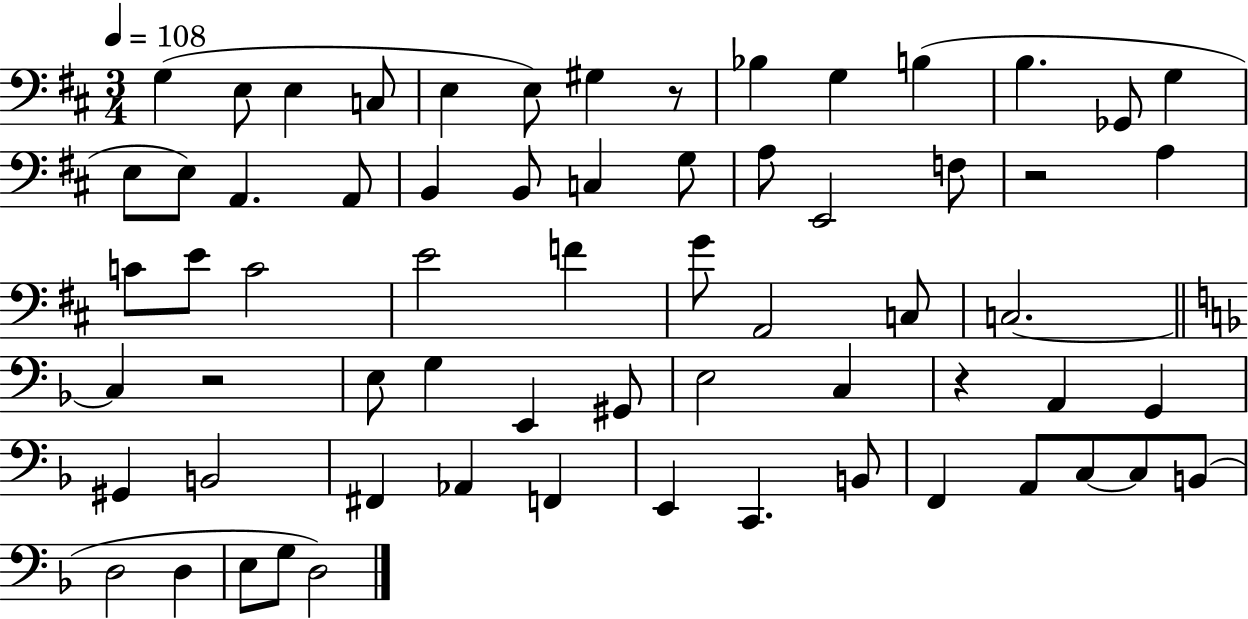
{
  \clef bass
  \numericTimeSignature
  \time 3/4
  \key d \major
  \tempo 4 = 108
  g4( e8 e4 c8 | e4 e8) gis4 r8 | bes4 g4 b4( | b4. ges,8 g4 | \break e8 e8) a,4. a,8 | b,4 b,8 c4 g8 | a8 e,2 f8 | r2 a4 | \break c'8 e'8 c'2 | e'2 f'4 | g'8 a,2 c8 | c2.~ | \break \bar "||" \break \key d \minor c4 r2 | e8 g4 e,4 gis,8 | e2 c4 | r4 a,4 g,4 | \break gis,4 b,2 | fis,4 aes,4 f,4 | e,4 c,4. b,8 | f,4 a,8 c8~ c8 b,8( | \break d2 d4 | e8 g8 d2) | \bar "|."
}